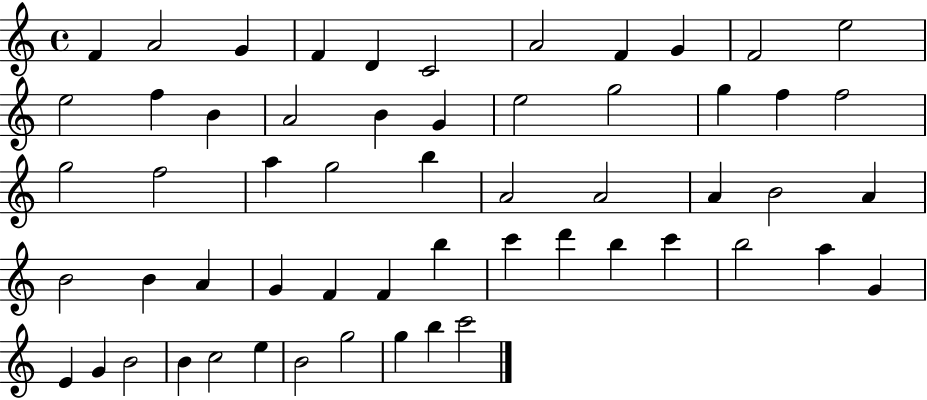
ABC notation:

X:1
T:
M:C
L:1/8
K:C
F2 A4 G2 | F2 D2 C4 | A4 F2 G2 | F4 e4 |
e4 f2 B2 | A4 B2 G2 | e4 g4 | g2 f2 f4 |
g4 f4 | a2 g4 b2 | A4 A4 | A2 B4 A2 |
B4 B2 A2 | G2 F2 F2 b2 | c'2 d'2 b2 c'2 | b4 a2 G2 |
E2 G2 B4 | B2 c4 e2 | B4 g4 | g2 b2 c'4 |]